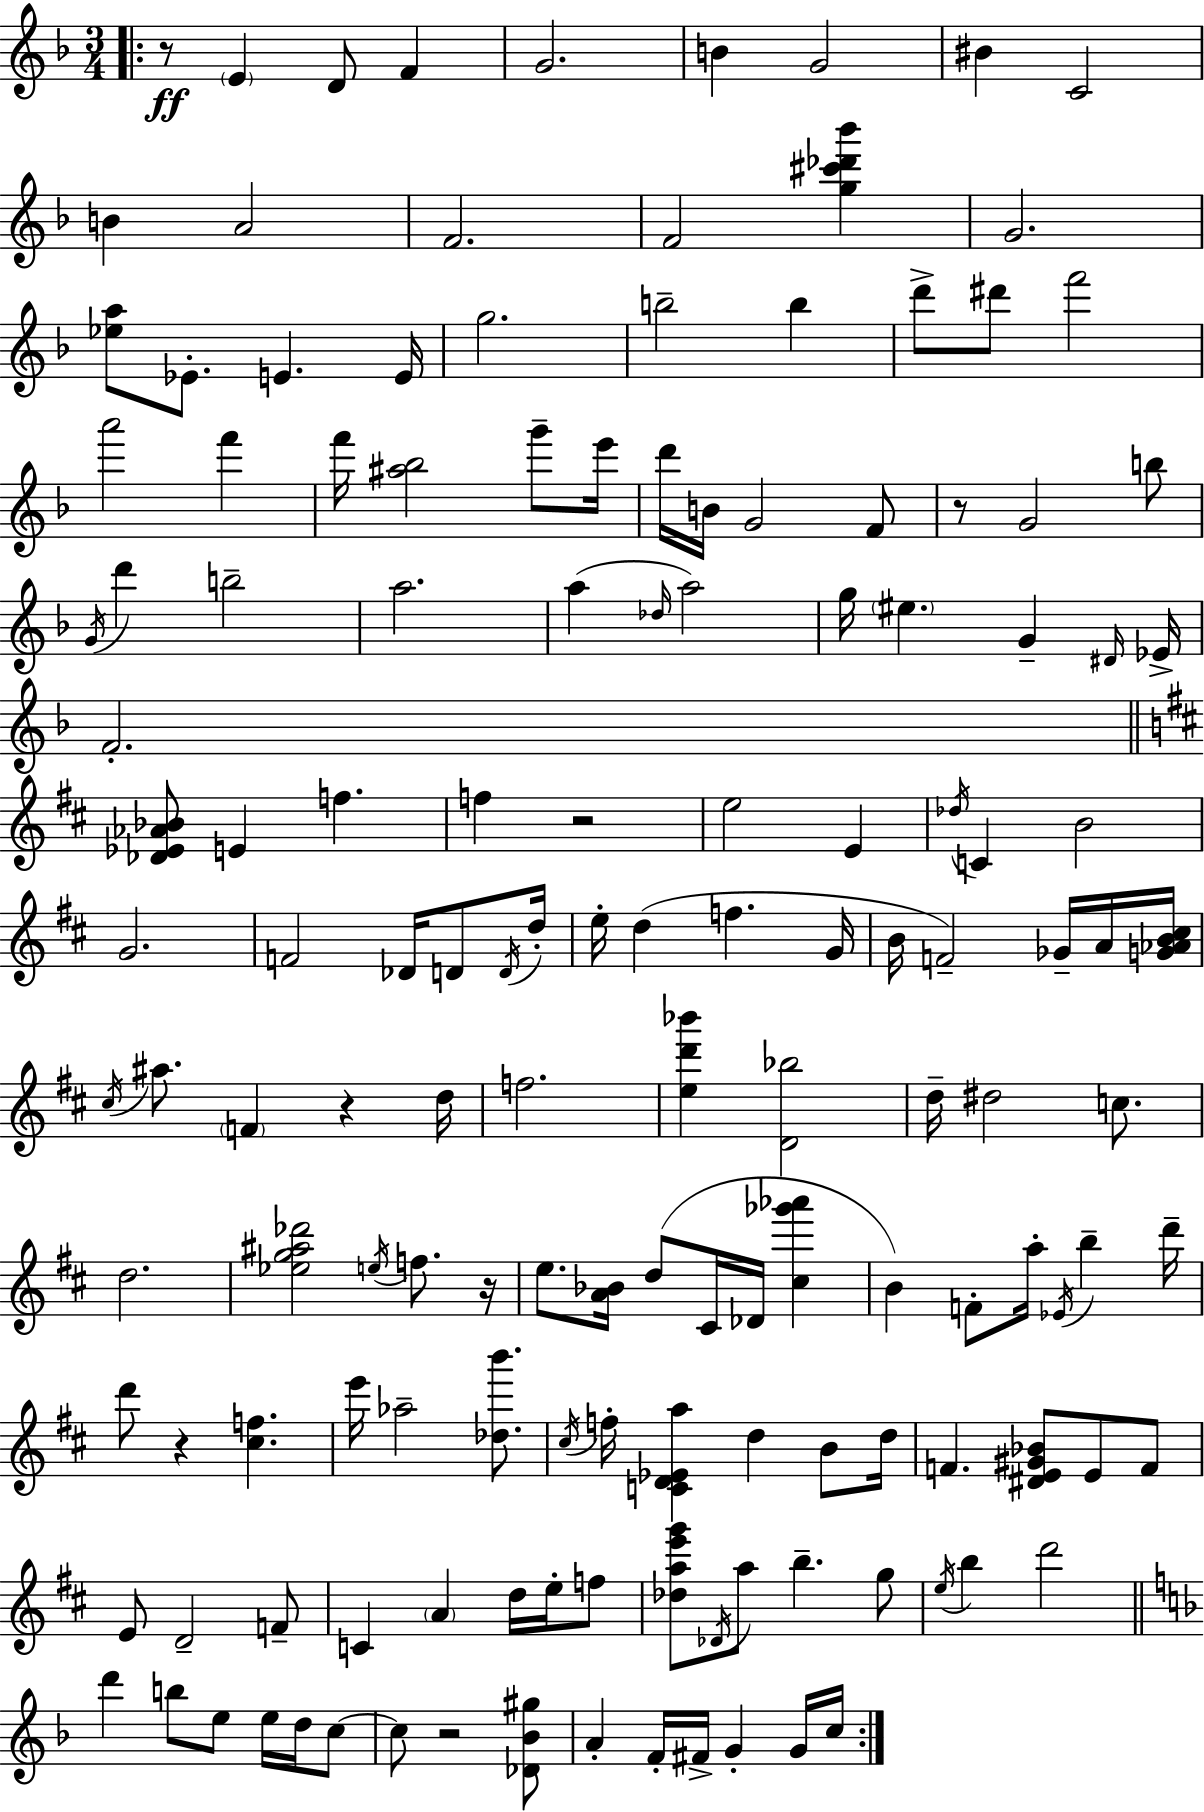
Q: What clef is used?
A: treble